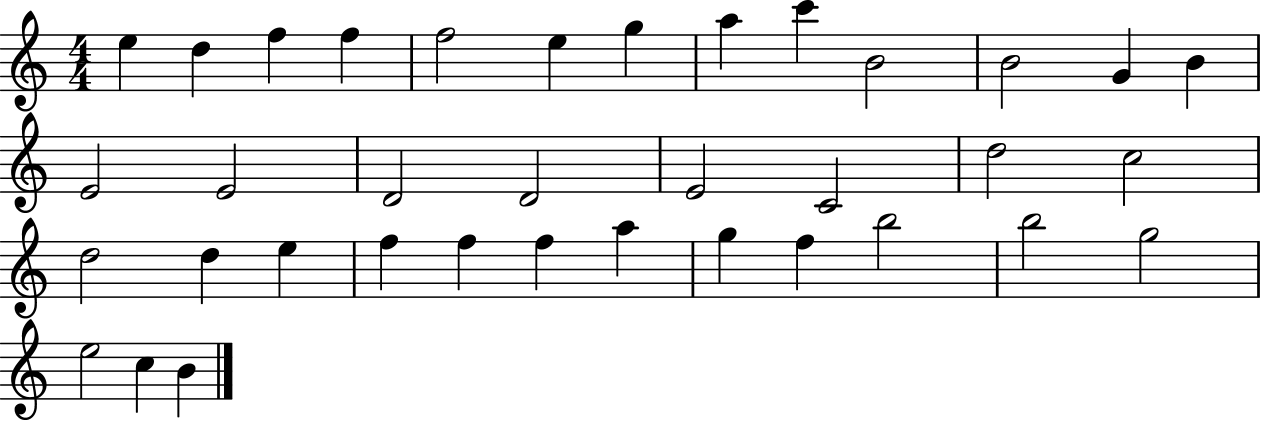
{
  \clef treble
  \numericTimeSignature
  \time 4/4
  \key c \major
  e''4 d''4 f''4 f''4 | f''2 e''4 g''4 | a''4 c'''4 b'2 | b'2 g'4 b'4 | \break e'2 e'2 | d'2 d'2 | e'2 c'2 | d''2 c''2 | \break d''2 d''4 e''4 | f''4 f''4 f''4 a''4 | g''4 f''4 b''2 | b''2 g''2 | \break e''2 c''4 b'4 | \bar "|."
}